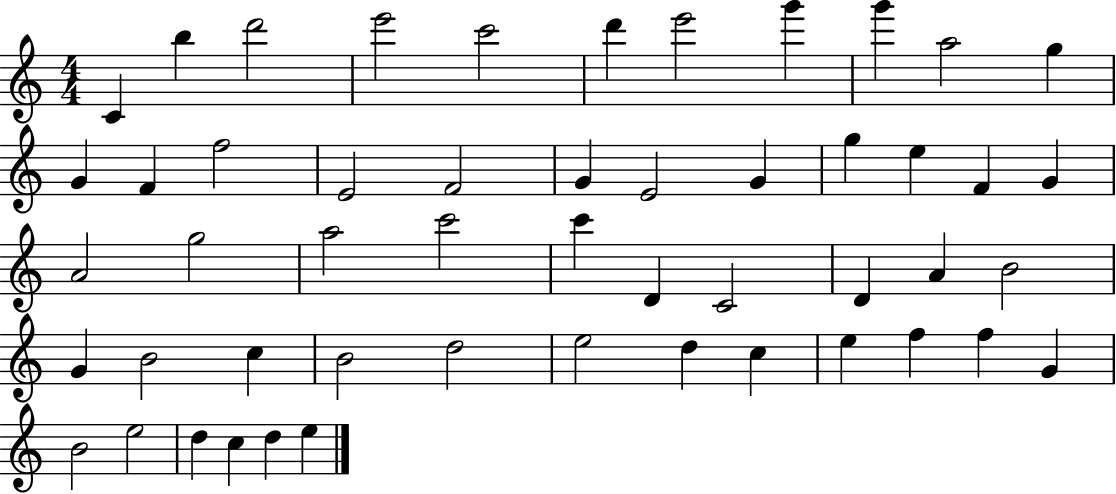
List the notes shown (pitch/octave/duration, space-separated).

C4/q B5/q D6/h E6/h C6/h D6/q E6/h G6/q G6/q A5/h G5/q G4/q F4/q F5/h E4/h F4/h G4/q E4/h G4/q G5/q E5/q F4/q G4/q A4/h G5/h A5/h C6/h C6/q D4/q C4/h D4/q A4/q B4/h G4/q B4/h C5/q B4/h D5/h E5/h D5/q C5/q E5/q F5/q F5/q G4/q B4/h E5/h D5/q C5/q D5/q E5/q